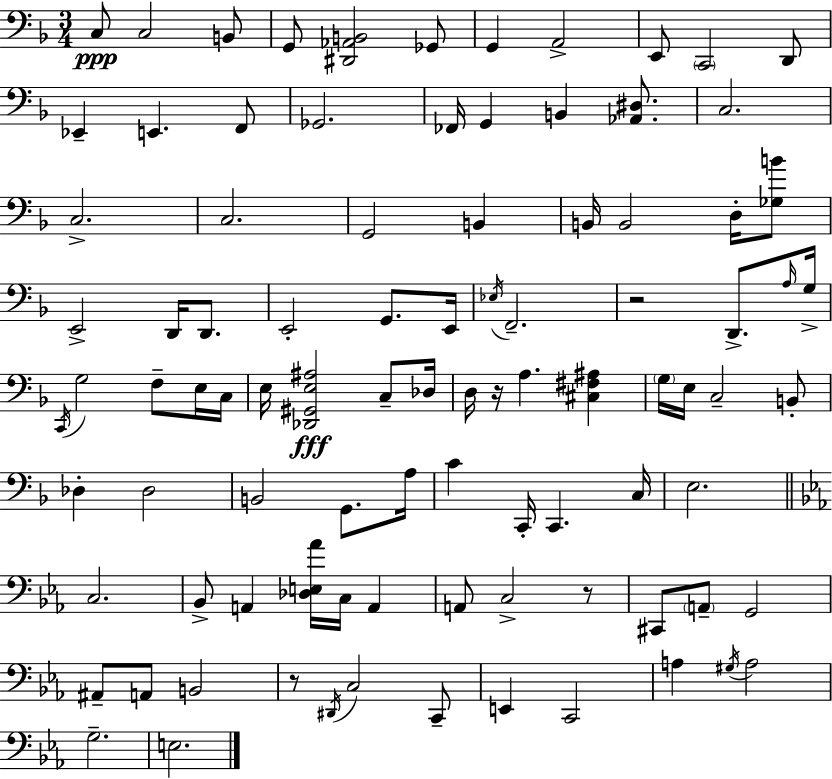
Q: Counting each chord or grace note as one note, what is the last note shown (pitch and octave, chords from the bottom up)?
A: E3